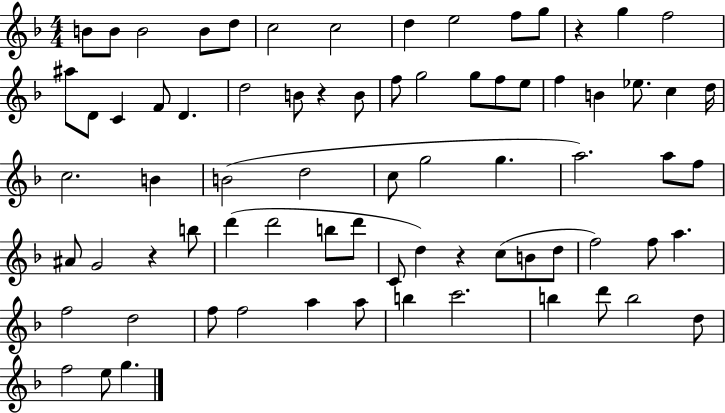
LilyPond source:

{
  \clef treble
  \numericTimeSignature
  \time 4/4
  \key f \major
  b'8 b'8 b'2 b'8 d''8 | c''2 c''2 | d''4 e''2 f''8 g''8 | r4 g''4 f''2 | \break ais''8 d'8 c'4 f'8 d'4. | d''2 b'8 r4 b'8 | f''8 g''2 g''8 f''8 e''8 | f''4 b'4 ees''8. c''4 d''16 | \break c''2. b'4 | b'2( d''2 | c''8 g''2 g''4. | a''2.) a''8 f''8 | \break ais'8 g'2 r4 b''8 | d'''4( d'''2 b''8 d'''8 | c'8 d''4) r4 c''8( b'8 d''8 | f''2) f''8 a''4. | \break f''2 d''2 | f''8 f''2 a''4 a''8 | b''4 c'''2. | b''4 d'''8 b''2 d''8 | \break f''2 e''8 g''4. | \bar "|."
}